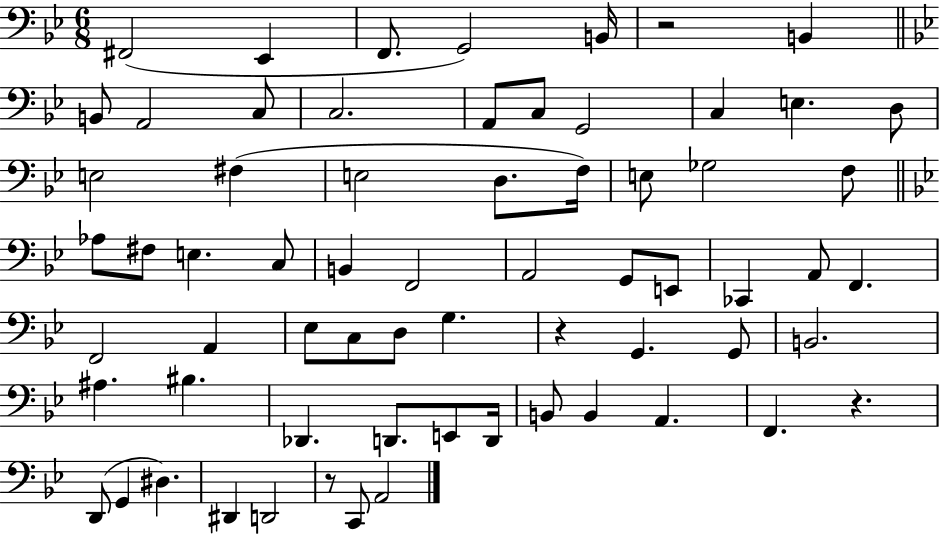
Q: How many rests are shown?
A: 4